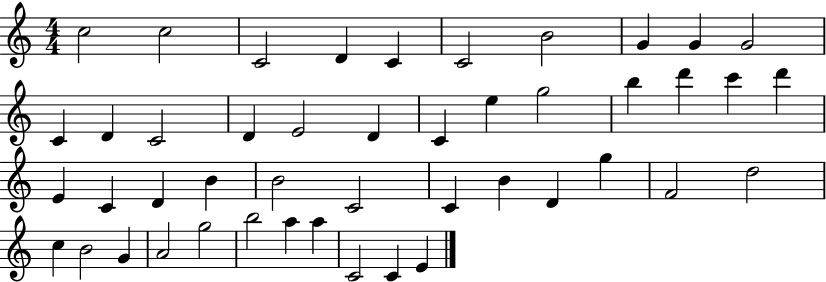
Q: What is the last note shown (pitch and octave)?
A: E4